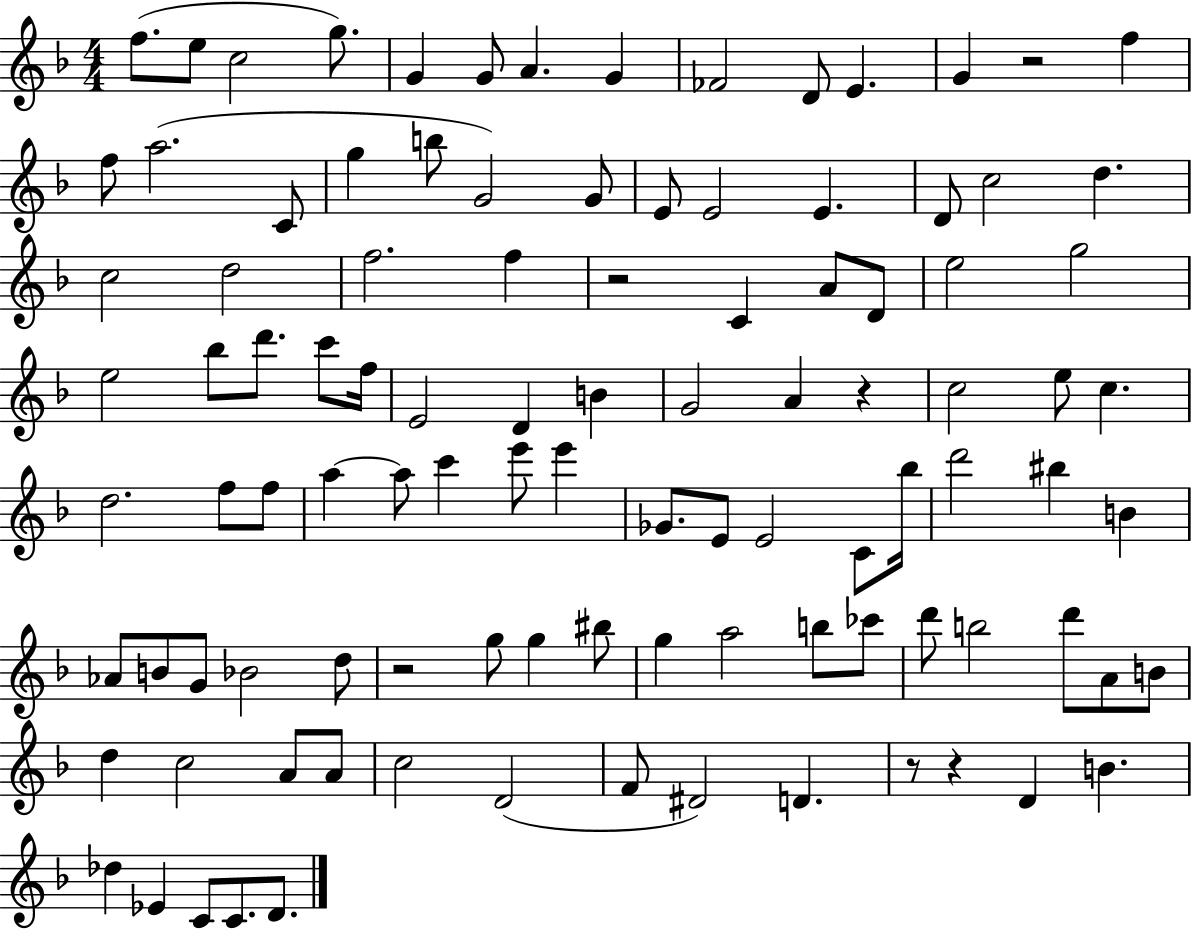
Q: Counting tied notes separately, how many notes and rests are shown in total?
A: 103